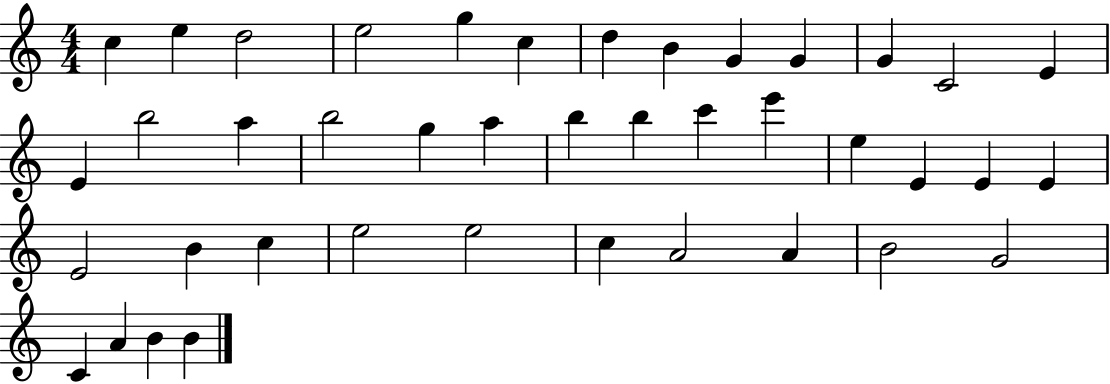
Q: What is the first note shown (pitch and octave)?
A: C5